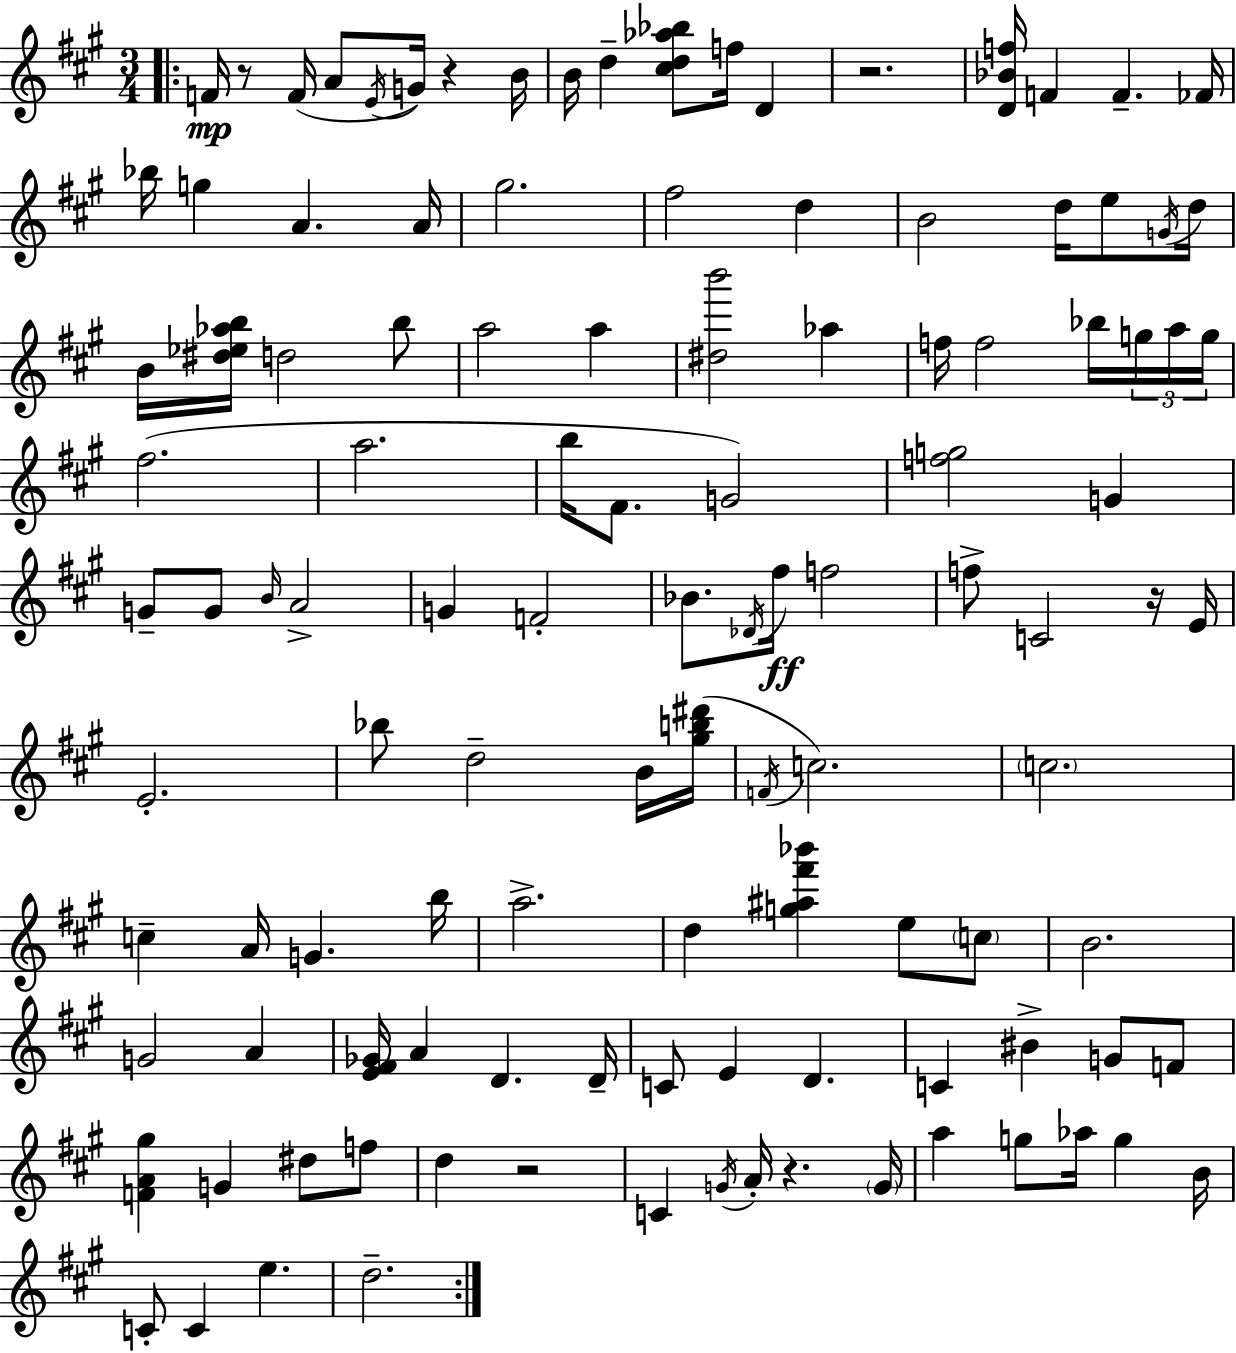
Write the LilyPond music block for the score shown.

{
  \clef treble
  \numericTimeSignature
  \time 3/4
  \key a \major
  \repeat volta 2 { \bar ".|:" f'16\mp r8 f'16( a'8 \acciaccatura { e'16 } g'16) r4 b'16 | b'16 d''4-- <cis'' d'' aes'' bes''>8 f''16 d'4 | r2. | <d' bes' f''>16 f'4 f'4.-- fes'16 | \break bes''16 g''4 a'4. a'16 | gis''2. | fis''2 d''4 | b'2 d''16 e''8 \acciaccatura { g'16 } d''16 | \break b'16 <dis'' ees'' aes'' b''>16 d''2 b''8 | a''2 a''4 | <dis'' b'''>2 aes''4 | f''16 f''2 bes''16 \tuplet 3/2 { g''16 a''16 g''16 } | \break fis''2.( | a''2. | b''16 fis'8. g'2) | <f'' g''>2 g'4 | \break g'8-- g'8 \grace { b'16 } a'2-> | g'4 f'2-. | bes'8. \acciaccatura { des'16 }\ff fis''16 f''2 | f''8-> c'2 r16 e'16 | \break e'2.-. | bes''8 d''2-- b'16 <gis'' b'' dis'''>16( | \acciaccatura { f'16 } c''2.) | \parenthesize c''2. | \break c''4-- a'16 g'4. b''16 | a''2.-> | d''4 <g'' ais'' fis''' bes'''>4 e''8 \parenthesize c''8 | b'2. | \break g'2 a'4 | <e' fis' ges'>16 a'4 d'4. d'16-- | c'8 e'4 d'4. | c'4 bis'4-> g'8 f'8 | \break <f' a' gis''>4 g'4 dis''8 f''8 | d''4 r2 | c'4 \acciaccatura { g'16 } a'16-. r4. \parenthesize g'16 | a''4 g''8 aes''16 g''4 b'16 | \break c'8-. c'4 e''4. | d''2.-- | }
}